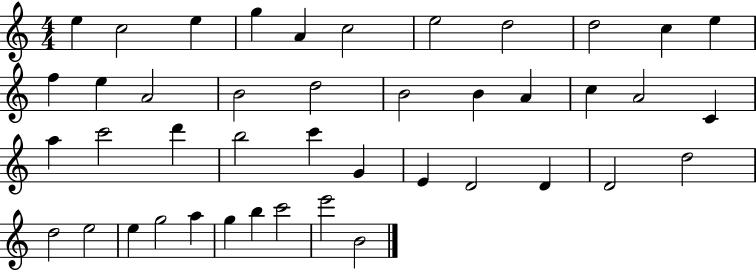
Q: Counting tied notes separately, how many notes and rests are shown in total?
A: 43